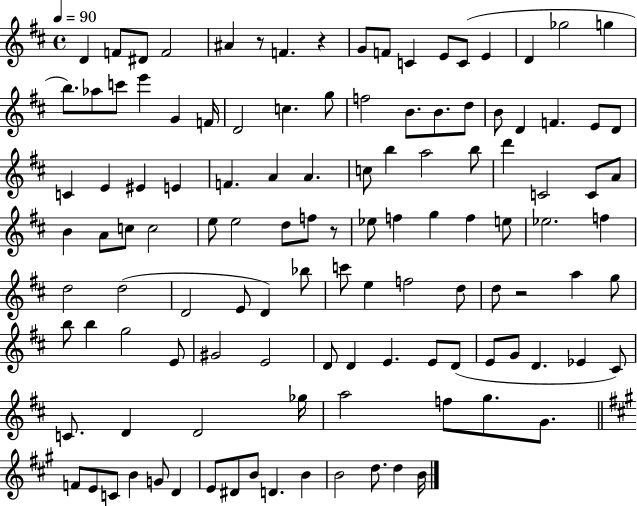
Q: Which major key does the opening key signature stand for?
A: D major